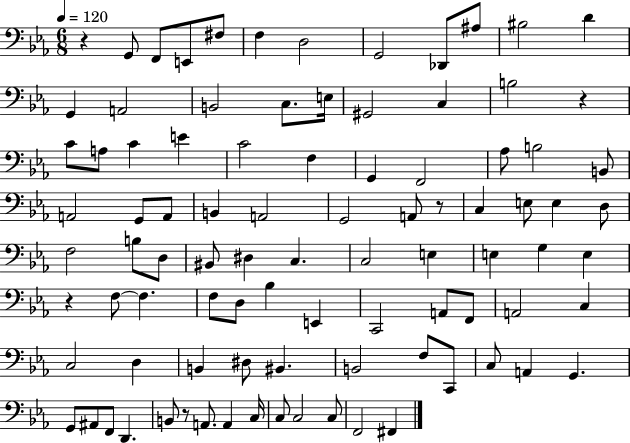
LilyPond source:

{
  \clef bass
  \numericTimeSignature
  \time 6/8
  \key ees \major
  \tempo 4 = 120
  r4 g,8 f,8 e,8 fis8 | f4 d2 | g,2 des,8 ais8 | bis2 d'4 | \break g,4 a,2 | b,2 c8. e16 | gis,2 c4 | b2 r4 | \break c'8 a8 c'4 e'4 | c'2 f4 | g,4 f,2 | aes8 b2 b,8 | \break a,2 g,8 a,8 | b,4 a,2 | g,2 a,8 r8 | c4 e8 e4 d8 | \break f2 b8 d8 | bis,8 dis4 c4. | c2 e4 | e4 g4 e4 | \break r4 f8~ f4. | f8 d8 bes4 e,4 | c,2 a,8 f,8 | a,2 c4 | \break c2 d4 | b,4 dis8 bis,4. | b,2 f8 c,8 | c8 a,4 g,4. | \break g,8 ais,8 f,8 d,4. | b,8 r8 a,8. a,4 c16 | c8 c2 c8 | f,2 fis,4 | \break \bar "|."
}